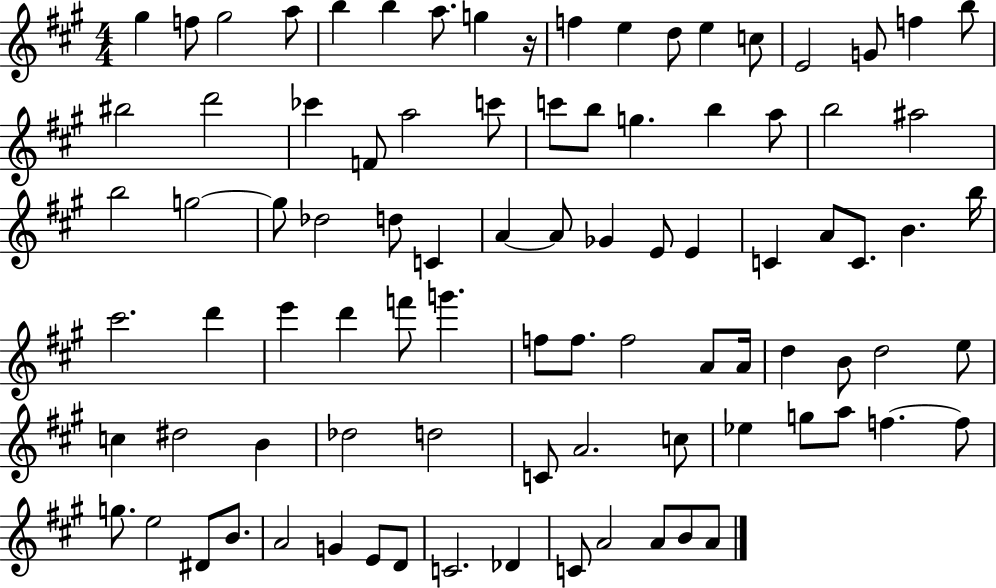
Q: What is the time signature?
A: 4/4